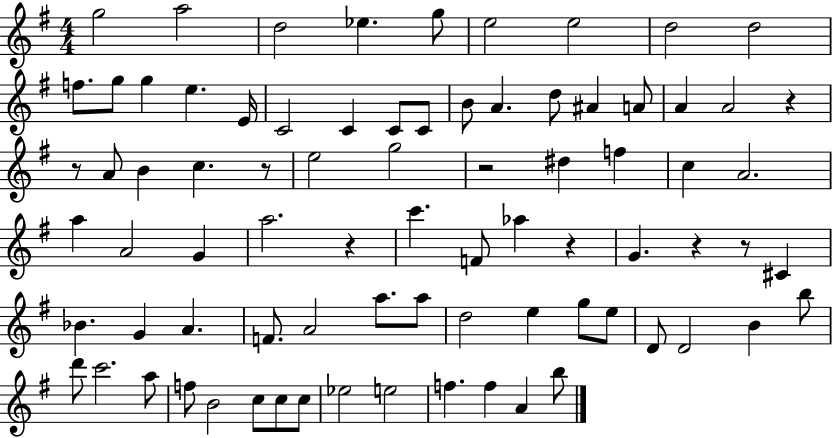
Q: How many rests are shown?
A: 8